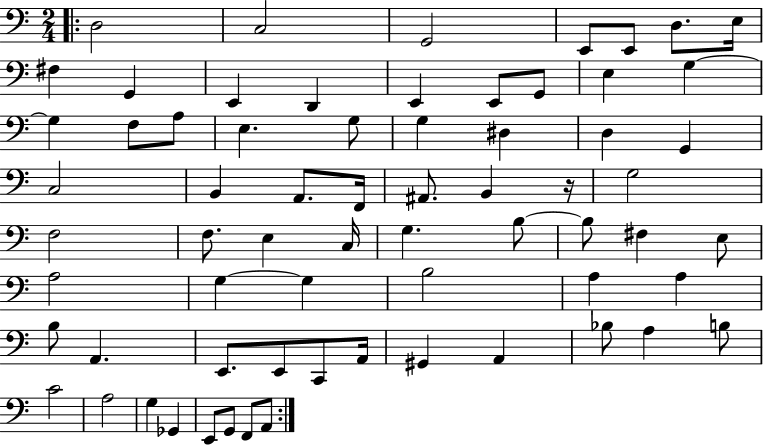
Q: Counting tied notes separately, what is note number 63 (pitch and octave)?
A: E2